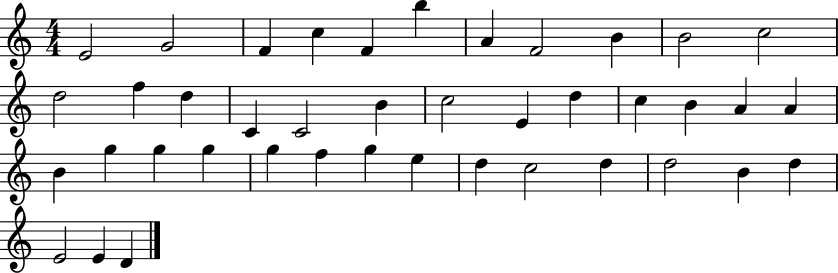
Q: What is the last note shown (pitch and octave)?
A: D4